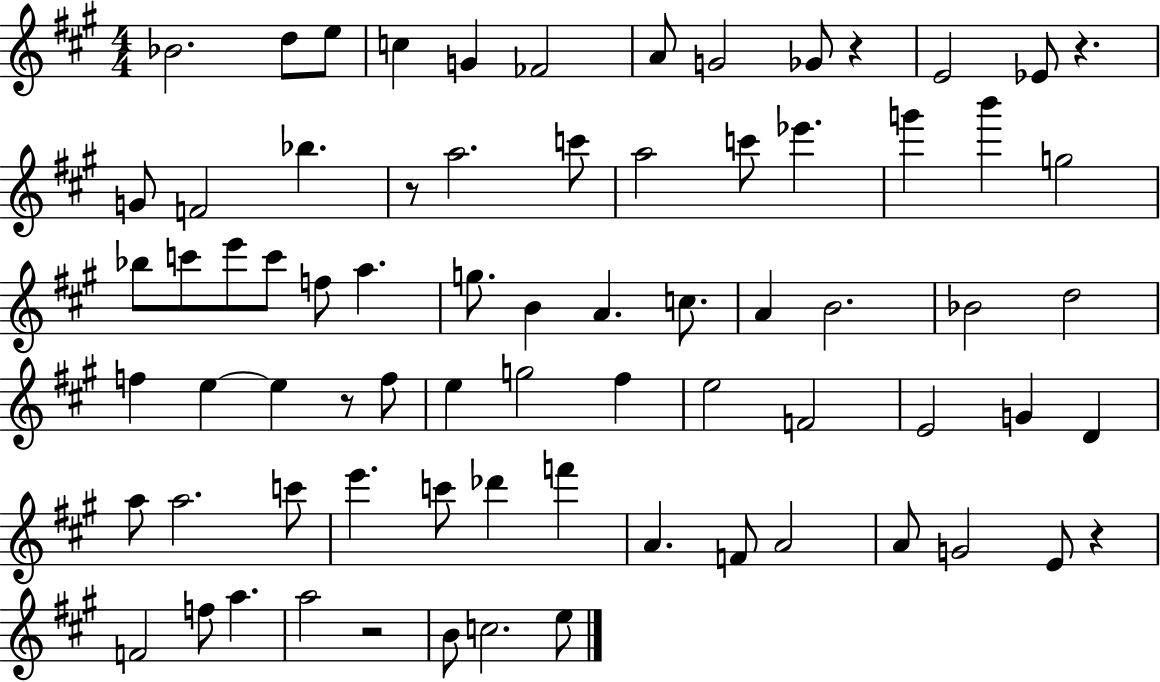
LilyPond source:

{
  \clef treble
  \numericTimeSignature
  \time 4/4
  \key a \major
  bes'2. d''8 e''8 | c''4 g'4 fes'2 | a'8 g'2 ges'8 r4 | e'2 ees'8 r4. | \break g'8 f'2 bes''4. | r8 a''2. c'''8 | a''2 c'''8 ees'''4. | g'''4 b'''4 g''2 | \break bes''8 c'''8 e'''8 c'''8 f''8 a''4. | g''8. b'4 a'4. c''8. | a'4 b'2. | bes'2 d''2 | \break f''4 e''4~ e''4 r8 f''8 | e''4 g''2 fis''4 | e''2 f'2 | e'2 g'4 d'4 | \break a''8 a''2. c'''8 | e'''4. c'''8 des'''4 f'''4 | a'4. f'8 a'2 | a'8 g'2 e'8 r4 | \break f'2 f''8 a''4. | a''2 r2 | b'8 c''2. e''8 | \bar "|."
}